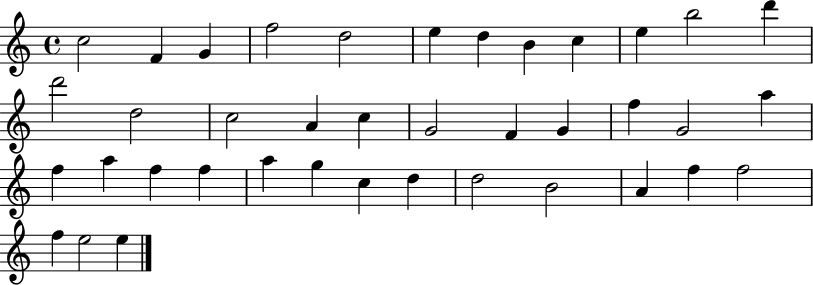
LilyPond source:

{
  \clef treble
  \time 4/4
  \defaultTimeSignature
  \key c \major
  c''2 f'4 g'4 | f''2 d''2 | e''4 d''4 b'4 c''4 | e''4 b''2 d'''4 | \break d'''2 d''2 | c''2 a'4 c''4 | g'2 f'4 g'4 | f''4 g'2 a''4 | \break f''4 a''4 f''4 f''4 | a''4 g''4 c''4 d''4 | d''2 b'2 | a'4 f''4 f''2 | \break f''4 e''2 e''4 | \bar "|."
}